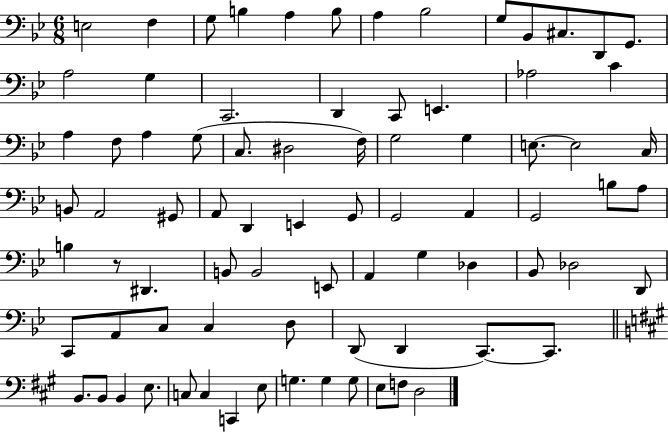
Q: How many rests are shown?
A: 1